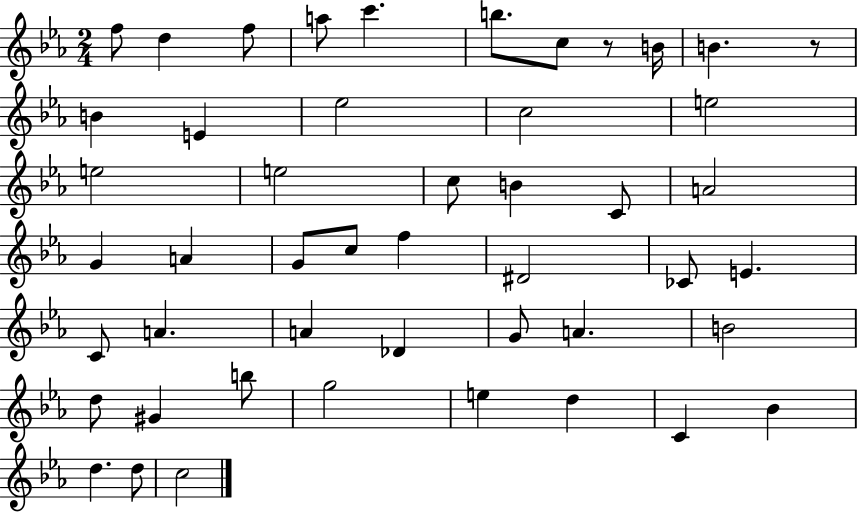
{
  \clef treble
  \numericTimeSignature
  \time 2/4
  \key ees \major
  f''8 d''4 f''8 | a''8 c'''4. | b''8. c''8 r8 b'16 | b'4. r8 | \break b'4 e'4 | ees''2 | c''2 | e''2 | \break e''2 | e''2 | c''8 b'4 c'8 | a'2 | \break g'4 a'4 | g'8 c''8 f''4 | dis'2 | ces'8 e'4. | \break c'8 a'4. | a'4 des'4 | g'8 a'4. | b'2 | \break d''8 gis'4 b''8 | g''2 | e''4 d''4 | c'4 bes'4 | \break d''4. d''8 | c''2 | \bar "|."
}